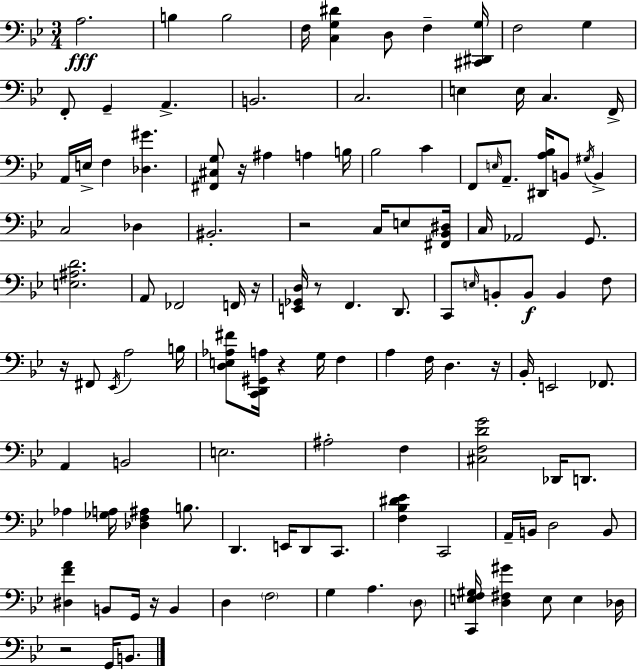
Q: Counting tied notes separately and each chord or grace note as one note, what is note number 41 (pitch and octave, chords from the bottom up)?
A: E3